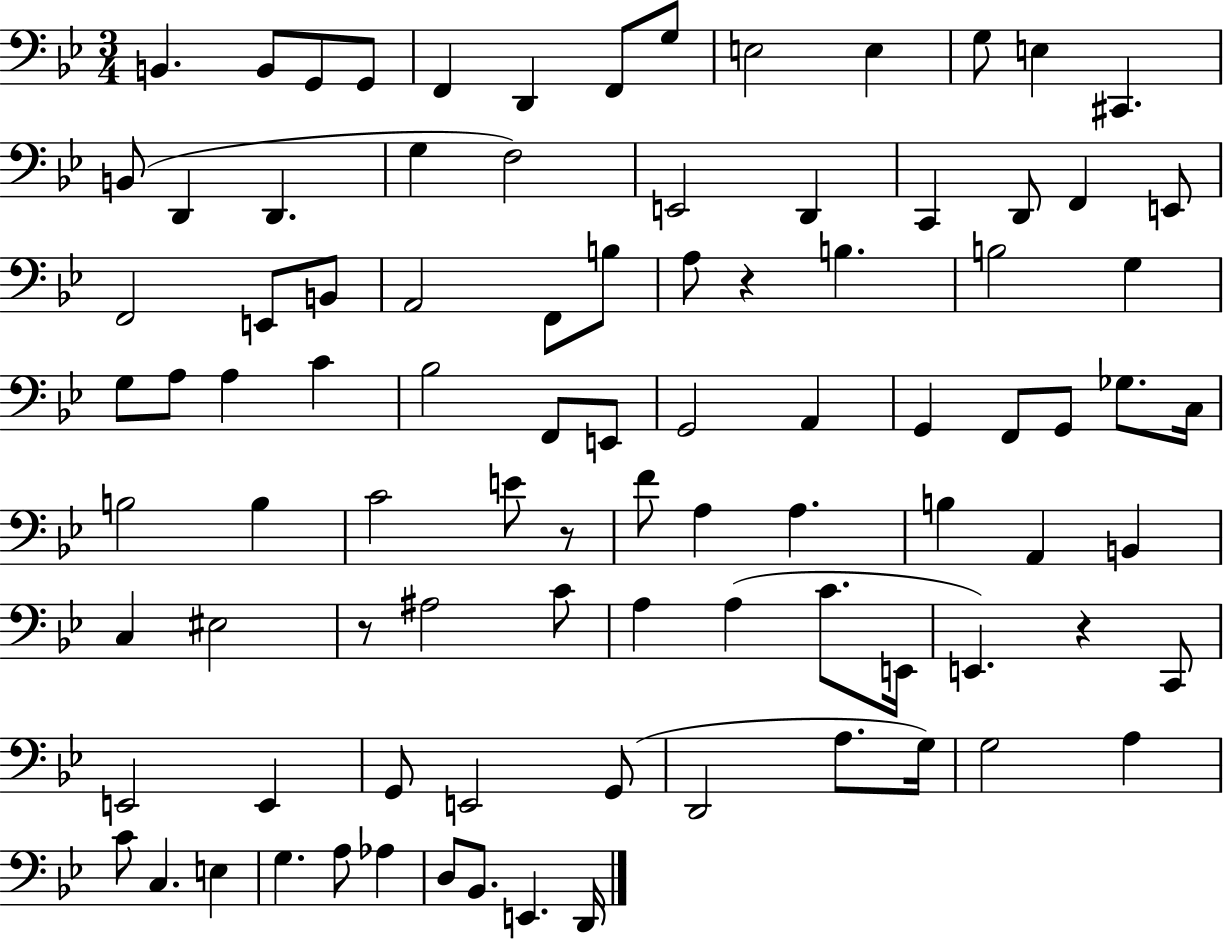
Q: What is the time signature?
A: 3/4